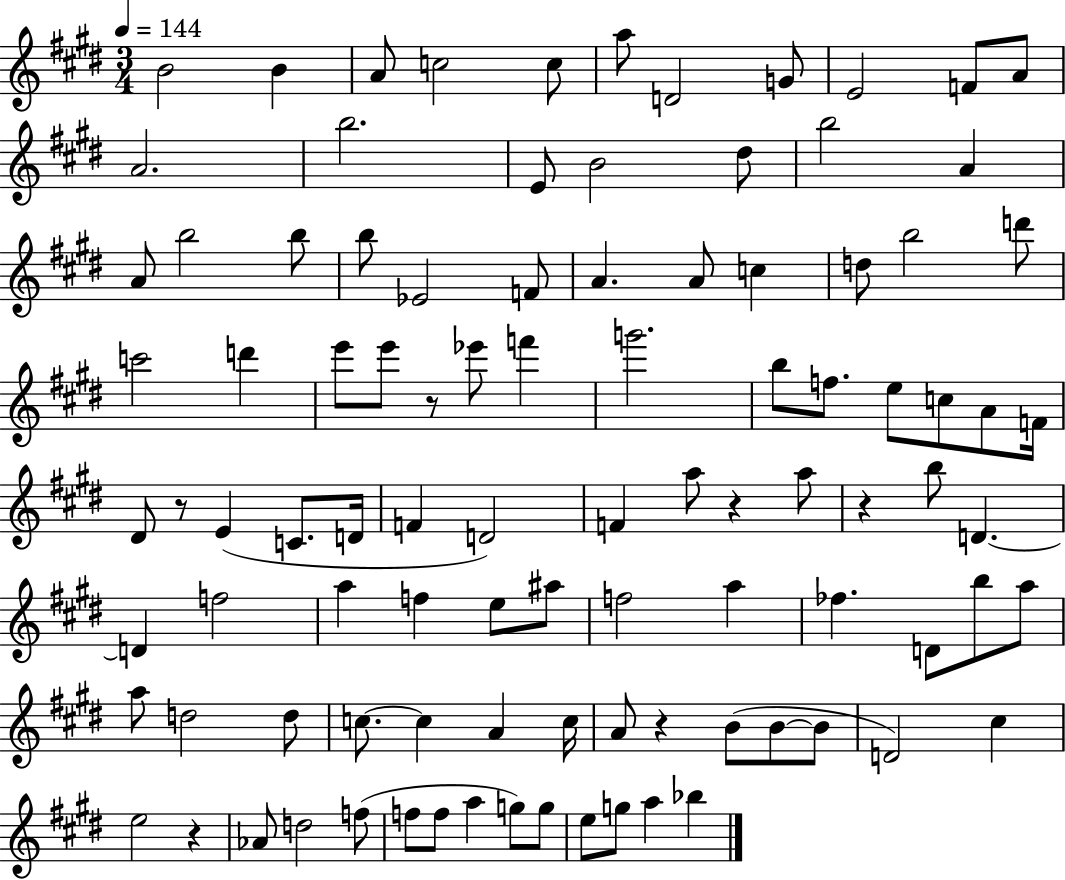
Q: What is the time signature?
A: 3/4